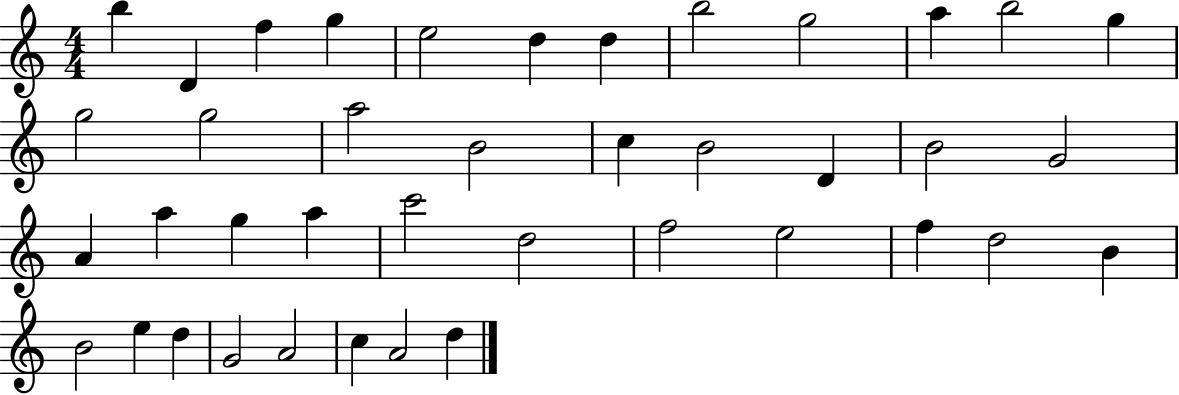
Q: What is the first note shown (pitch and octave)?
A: B5